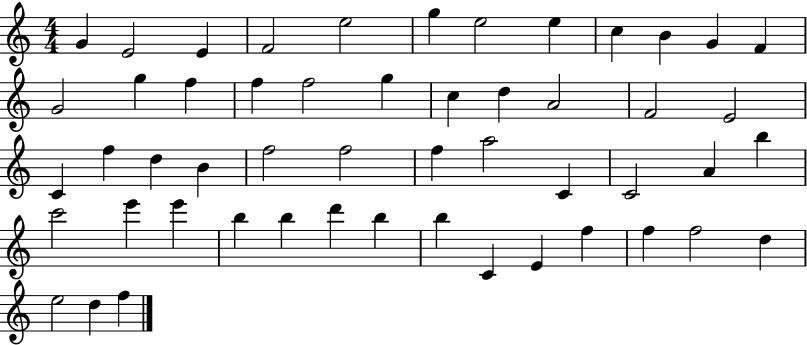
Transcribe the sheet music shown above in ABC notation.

X:1
T:
M:4/4
L:1/8
K:C
G2 E4 E2 | F4 e4 | g2 e4 e2 | c2 B2 G2 F2 |
G4 g2 f2 | f2 f4 g2 | c2 d2 A4 | F4 E4 |
C2 f2 d2 B2 | f4 f4 | f2 a4 C2 | C4 A2 b2 |
c'4 e'2 e'2 | b2 b2 d'2 b2 | b2 C2 E2 f2 | f2 f4 d2 |
e4 d2 f2 |]